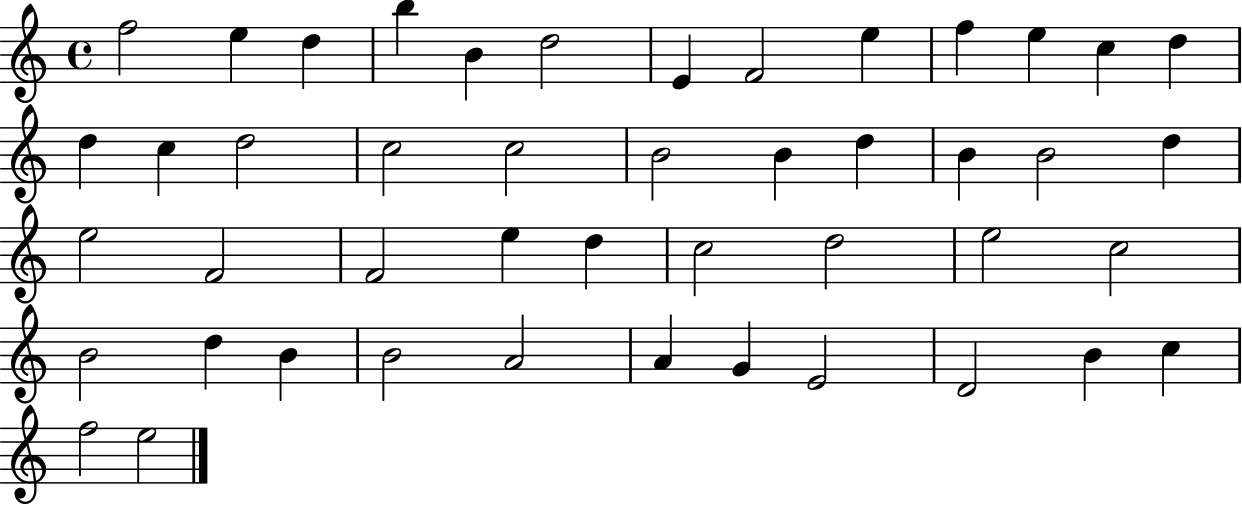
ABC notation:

X:1
T:
M:C
L:1/8
K:C
f4 e2 d2 | b2 B2 d4 | E2 F4 e2 | f2 e2 c2 d2 |
d2 c2 d4 | c4 c4 | B4 B2 d2 | B2 B4 d2 |
e4 F4 | F4 e2 d2 | c4 d4 | e4 c4 |
B4 d2 B2 | B4 A4 | A2 G2 E4 | D4 B2 c2 |
f4 e4 |]